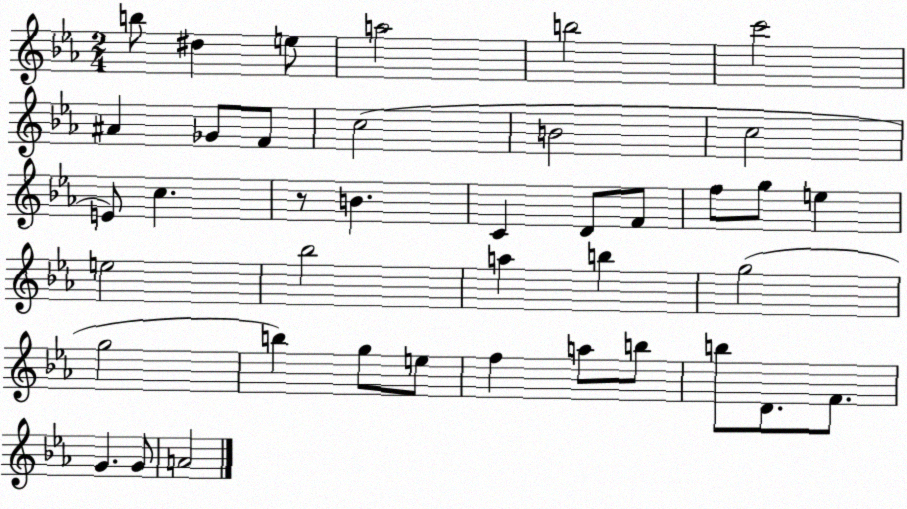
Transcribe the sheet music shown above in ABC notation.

X:1
T:
M:2/4
L:1/8
K:Eb
=b ^d2 =e | =a4 | =b4 | c'4 |
^A2 _G F | (c4 | =B4 | c4 |
=E) c3 | z =B3 | C2 D F | f g =e2 |
=e4 | b4 | =a2 =b2 | (g4 |
g4 | =b2) g =e | f2 =a =b | =b D3/2 F3/2 |
G3 G | =A4 |]